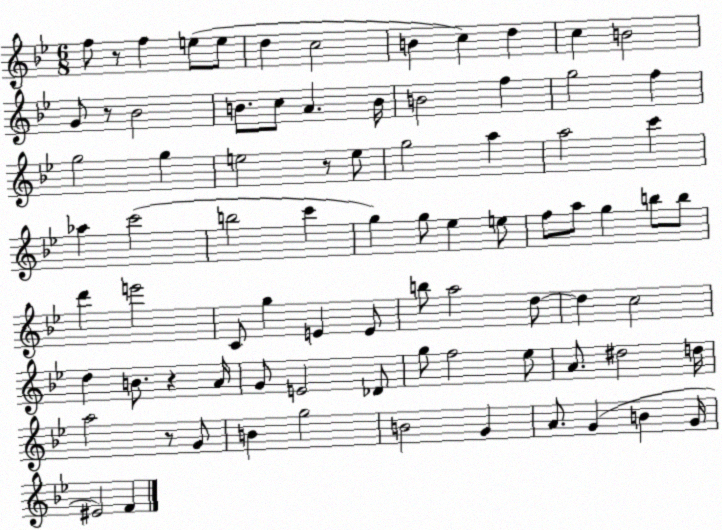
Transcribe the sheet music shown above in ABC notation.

X:1
T:
M:6/8
L:1/8
K:Bb
f z f2 (=e =e | d2 c4 | =B2 c2) d2 | c2 =B4 |
G z B4 | =B3/2 c A3 =B/2 | =B4 f2 | g4 f2 |
g4 g2 | =e4 z =e | g4 a2 | a4 c'2 |
_a2 (c'4 | =b4 c'2 | g2) g e2 =e | f a g2 =b =b |
d'2 =e'4 | C g2 =E2 =E | =b a4 d- | d2 c4 |
d2 =B3/2 z2 A/2 | G =E4 _D | g f4 e | A3/2 ^d4 =d/2 |
a4 z G | =B2 g4 | =B4 G2 | A3/2 (G2 =B2 G/2 |
^E4) F2 |]